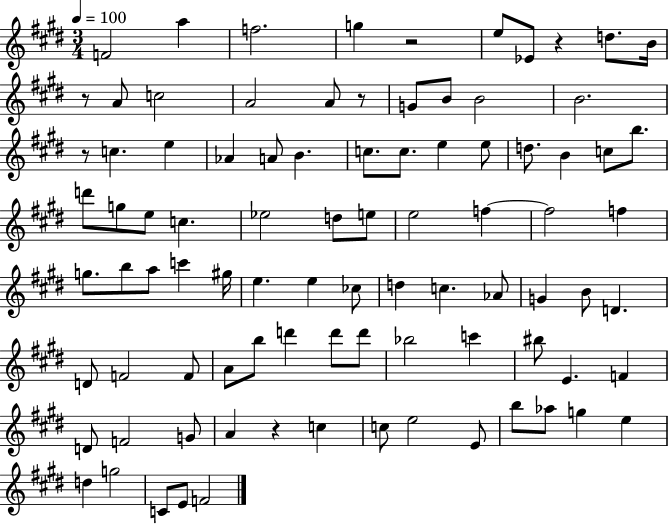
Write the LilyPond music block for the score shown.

{
  \clef treble
  \numericTimeSignature
  \time 3/4
  \key e \major
  \tempo 4 = 100
  f'2 a''4 | f''2. | g''4 r2 | e''8 ees'8 r4 d''8. b'16 | \break r8 a'8 c''2 | a'2 a'8 r8 | g'8 b'8 b'2 | b'2. | \break r8 c''4. e''4 | aes'4 a'8 b'4. | c''8. c''8. e''4 e''8 | d''8. b'4 c''8 b''8. | \break d'''8 g''8 e''8 c''4. | ees''2 d''8 e''8 | e''2 f''4~ | f''2 f''4 | \break g''8. b''8 a''8 c'''4 gis''16 | e''4. e''4 ces''8 | d''4 c''4. aes'8 | g'4 b'8 d'4. | \break d'8 f'2 f'8 | a'8 b''8 d'''4 d'''8 d'''8 | bes''2 c'''4 | bis''8 e'4. f'4 | \break d'8 f'2 g'8 | a'4 r4 c''4 | c''8 e''2 e'8 | b''8 aes''8 g''4 e''4 | \break d''4 g''2 | c'8 e'8 f'2 | \bar "|."
}